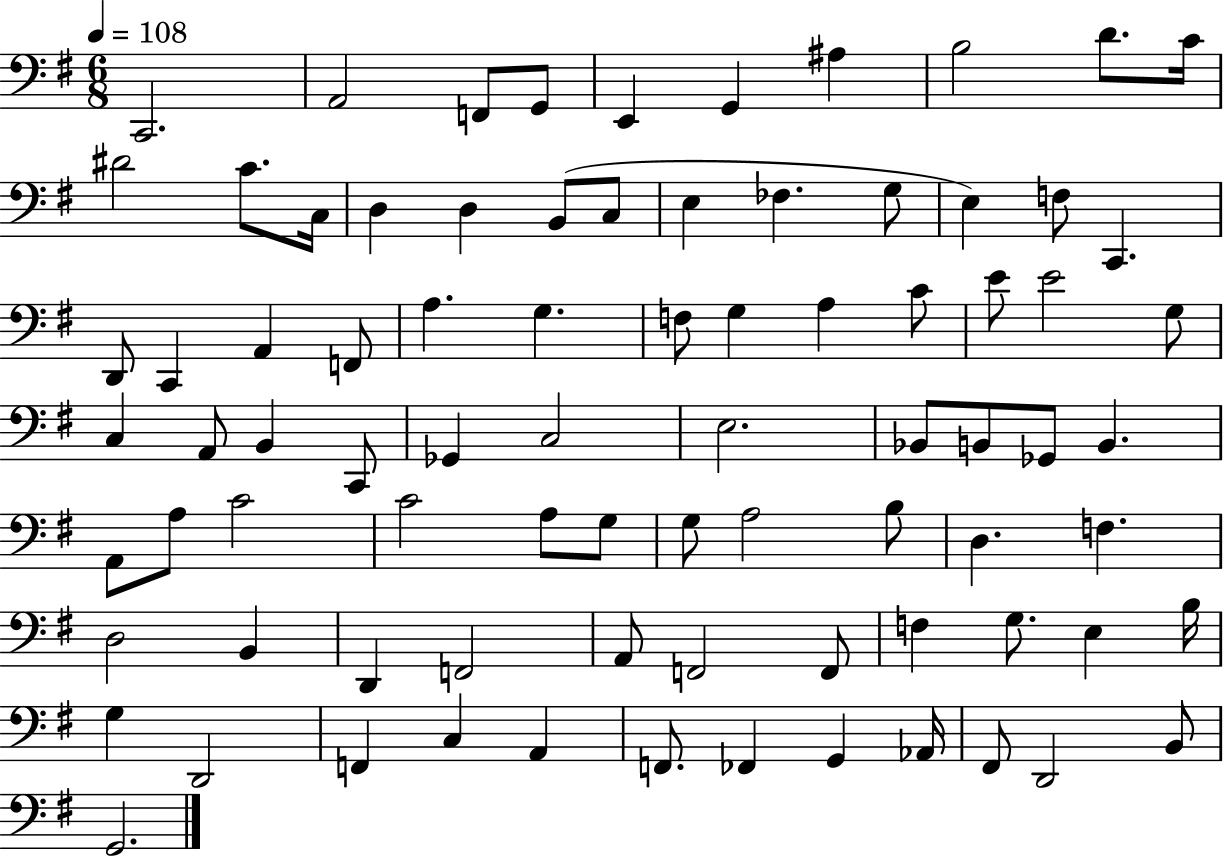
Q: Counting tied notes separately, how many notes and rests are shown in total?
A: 82